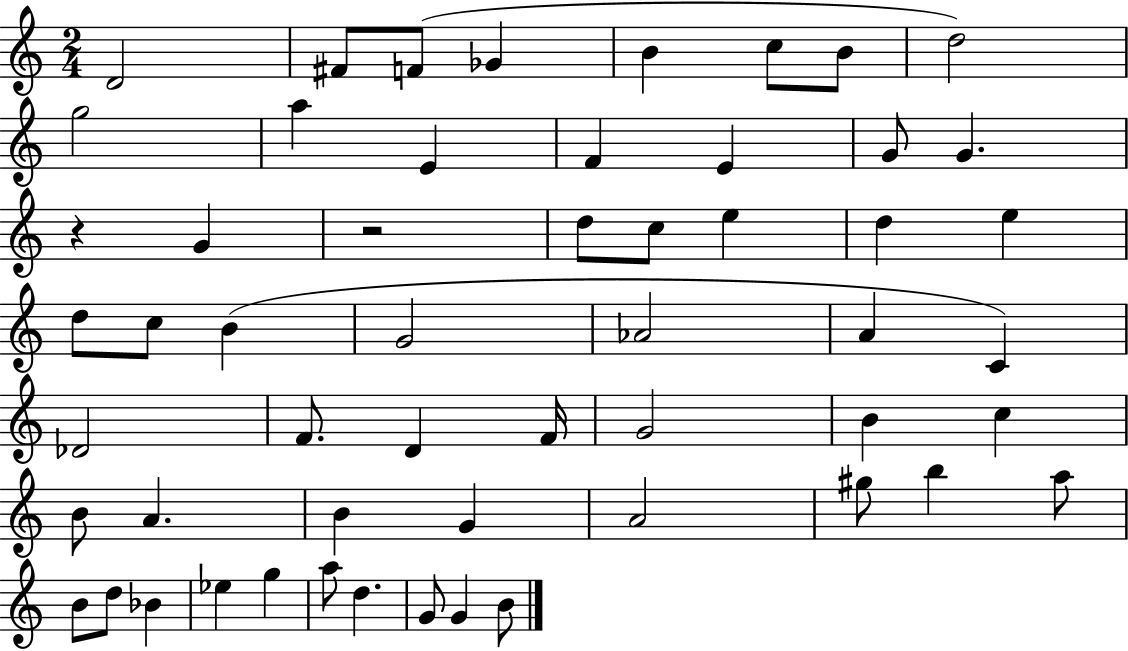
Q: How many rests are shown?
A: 2